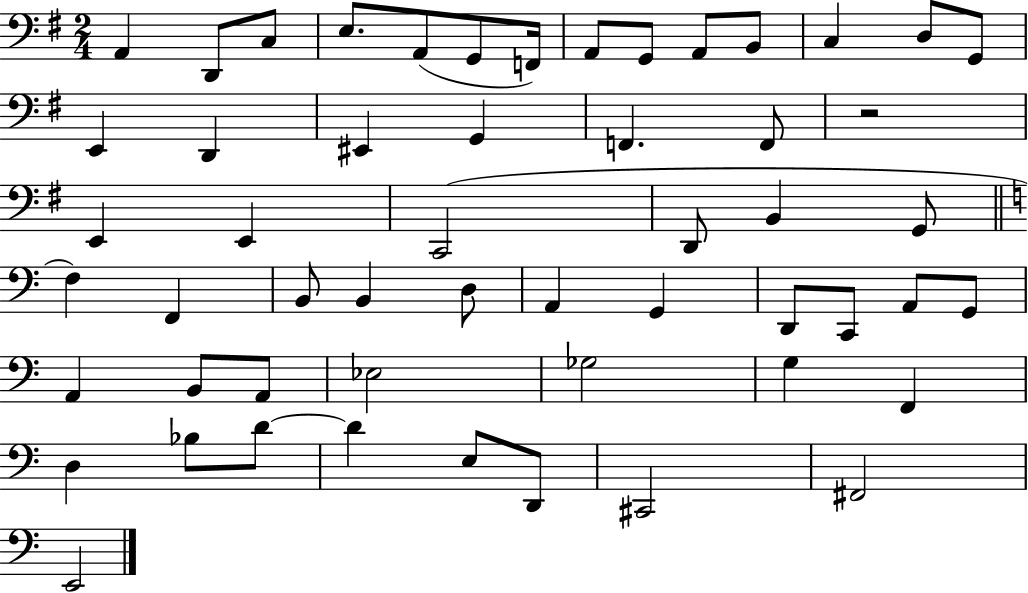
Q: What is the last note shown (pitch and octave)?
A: E2